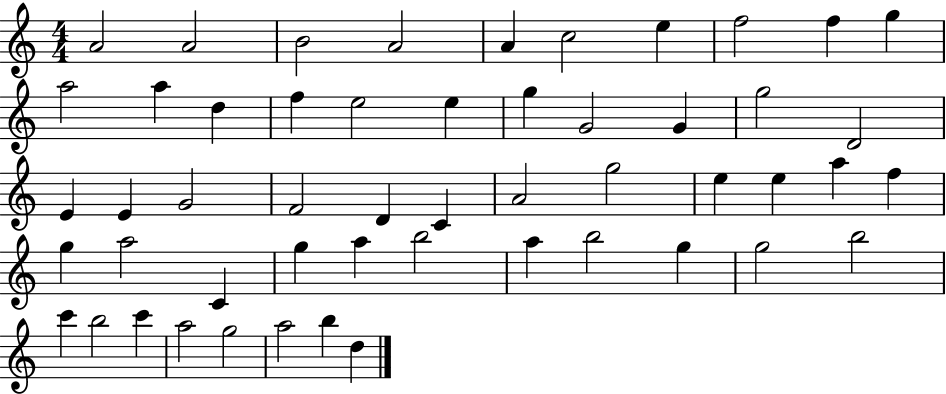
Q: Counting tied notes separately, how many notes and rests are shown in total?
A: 52